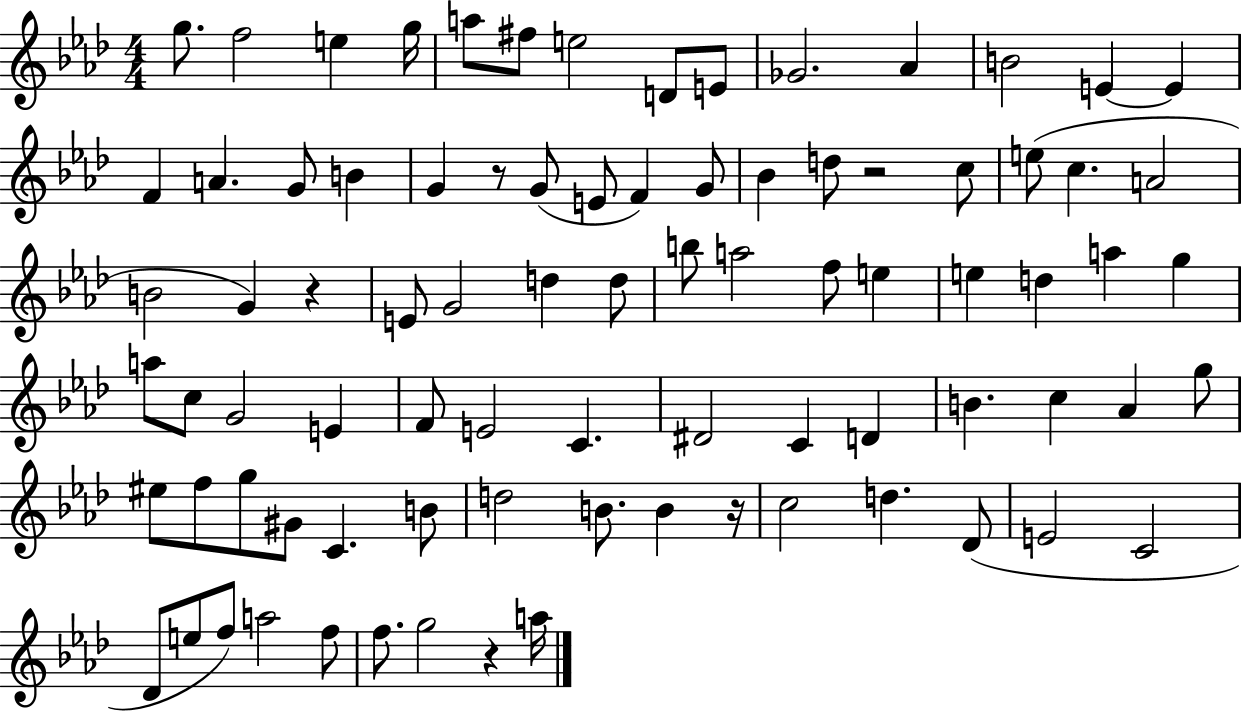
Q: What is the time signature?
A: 4/4